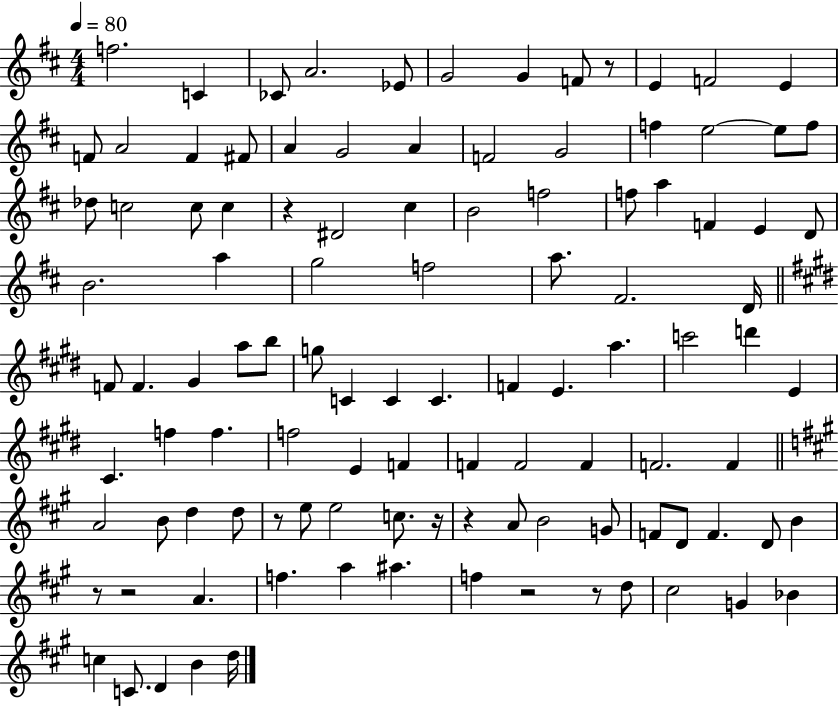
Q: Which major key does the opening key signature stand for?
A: D major